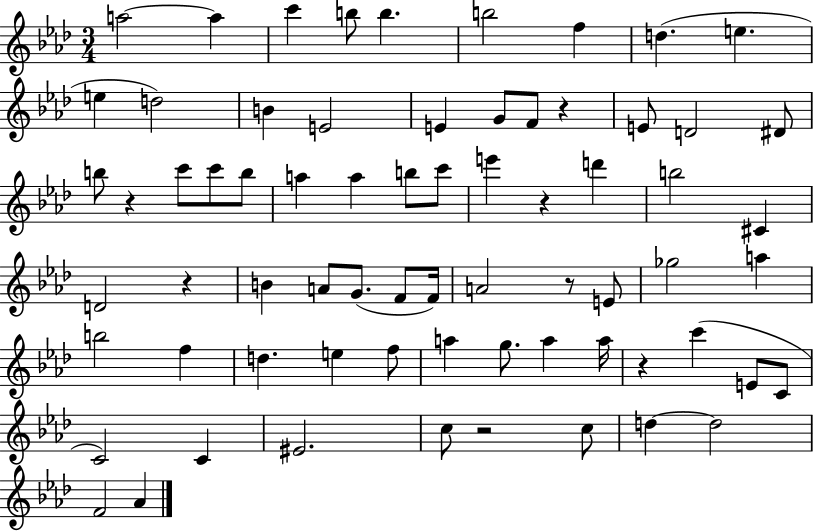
X:1
T:
M:3/4
L:1/8
K:Ab
=a4- =a2 | c'2 =b =b3 | =b4 f2 | (=d3 =e3 |
=e2 =d4) | =B2 =E4 | =E2 G F z2 | =E =D4 ^D |
=b z2 c' c' =b | =a2 =a2 =b c' | =e'2 z2 =d'2 | =b4 ^C2 |
=D4 z2 | =B2 =A (G3/2 F F/2) | =A4 z =E | _g4 =a2 |
=b4 f2 | =d3 =e2 f | =a2 g3/2 =a2 =a/2 | z2 (c'2 =E C |
C4) C2 | ^E6 | c z4 c | =d2- =d4 |
F4 A2 |]